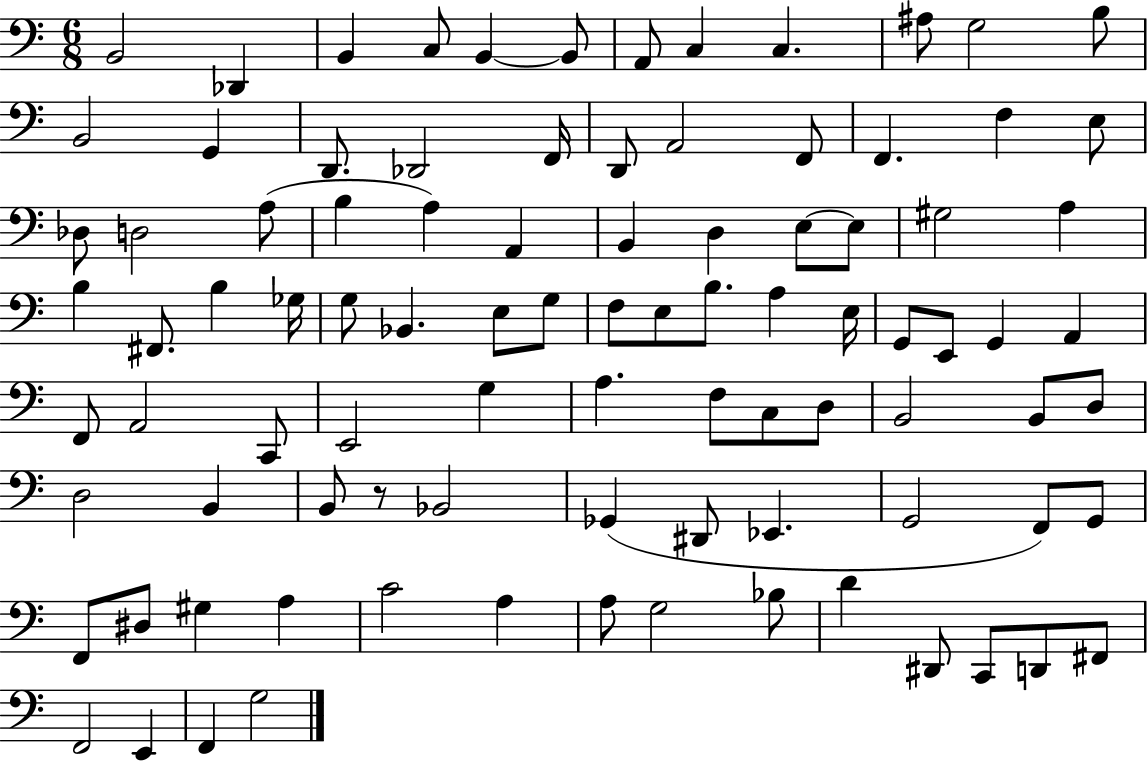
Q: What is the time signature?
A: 6/8